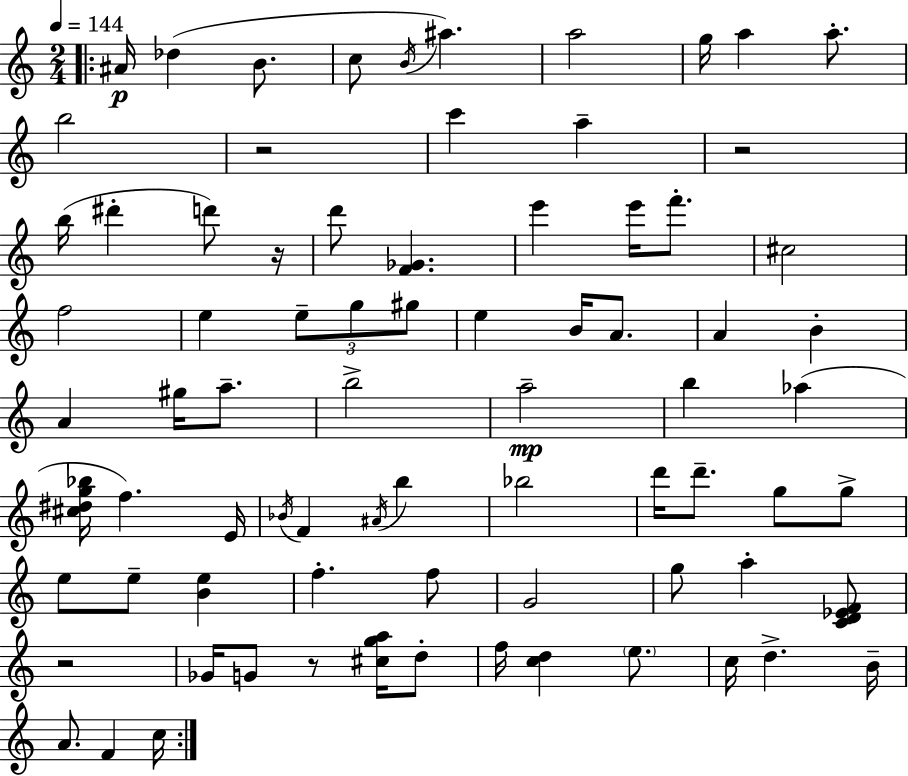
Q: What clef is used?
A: treble